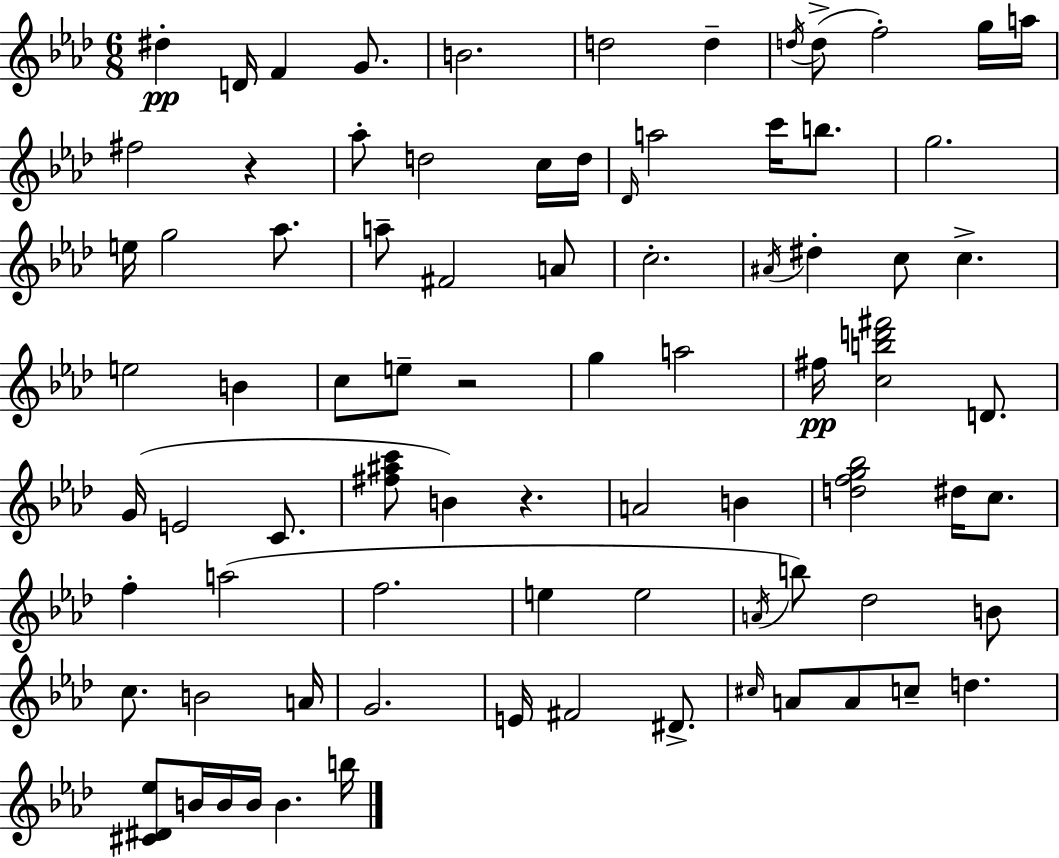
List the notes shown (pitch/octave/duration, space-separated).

D#5/q D4/s F4/q G4/e. B4/h. D5/h D5/q {D5/s} D5/e F5/h G5/s A5/s F#5/h R/q Ab5/e D5/h C5/s D5/s {Db4/s} A5/h C6/s B5/e. G5/h. E5/s G5/h Ab5/e. A5/e F#4/h A4/e C5/h. {A#4/s} D#5/q C5/e C5/q. E5/h B4/q C5/e E5/e R/h G5/q A5/h F#5/s [C5,B5,D6,F#6]/h D4/e. G4/s E4/h C4/e. [F#5,A#5,C6]/e B4/q R/q. A4/h B4/q [D5,F5,G5,Bb5]/h D#5/s C5/e. F5/q A5/h F5/h. E5/q E5/h {A4/s} B5/e Db5/h B4/e C5/e. B4/h A4/s G4/h. E4/s F#4/h D#4/e. {C#5/s} A4/e A4/e C5/e D5/q. [C#4,D#4,Eb5]/e B4/s B4/s B4/s B4/q. B5/s